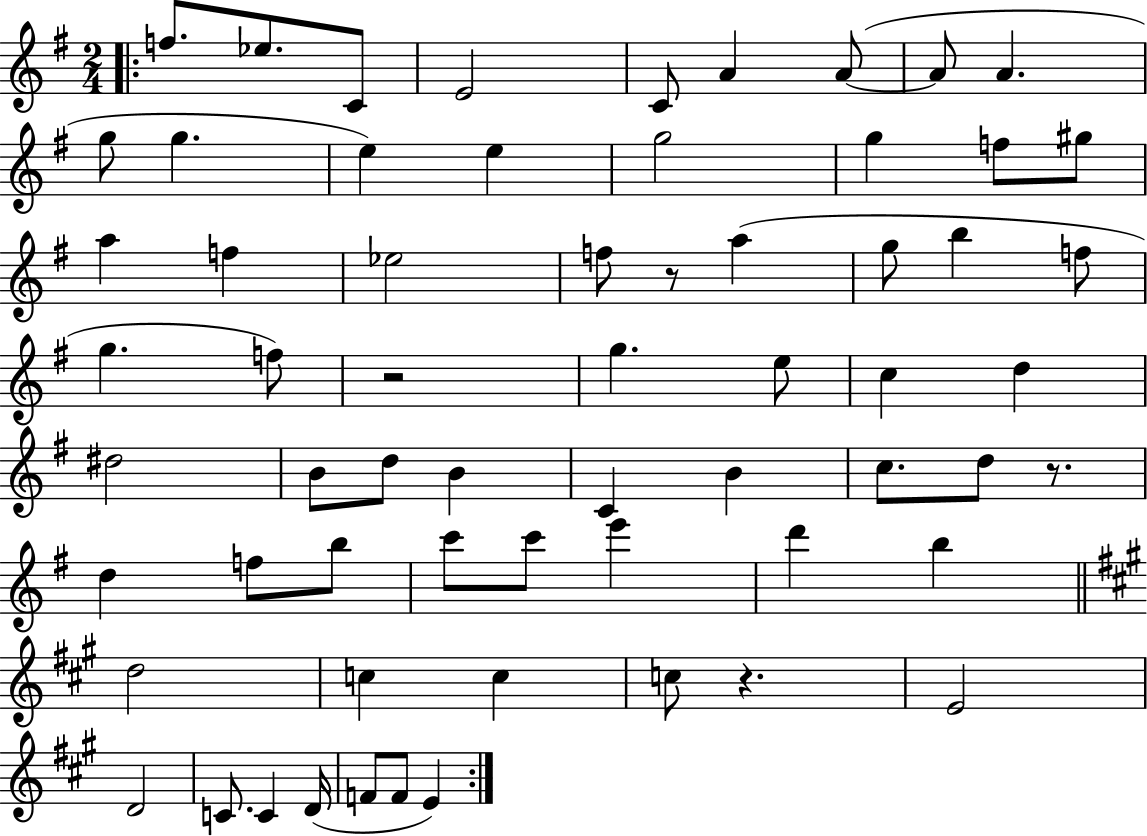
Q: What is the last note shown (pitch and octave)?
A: E4